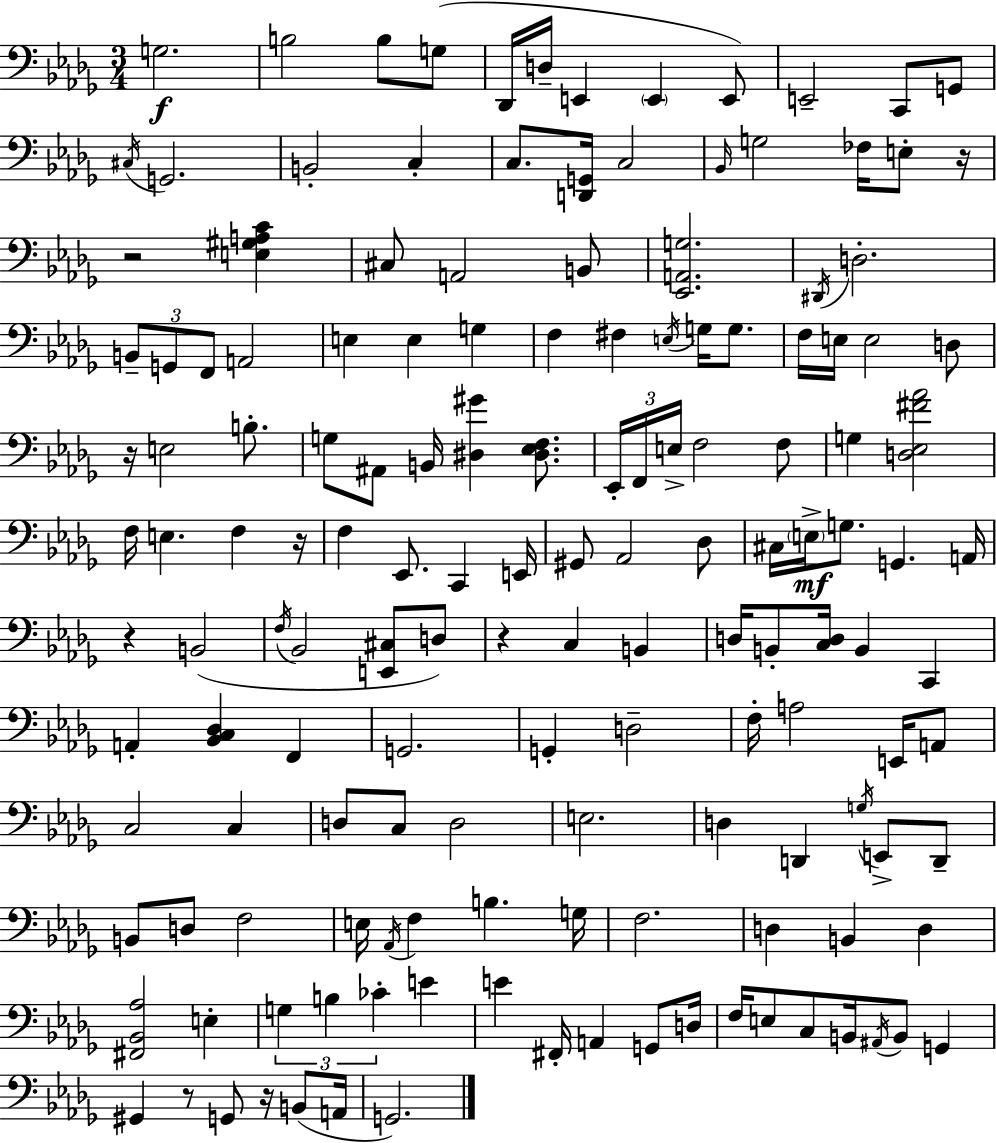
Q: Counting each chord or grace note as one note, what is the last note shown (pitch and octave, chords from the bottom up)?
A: G2